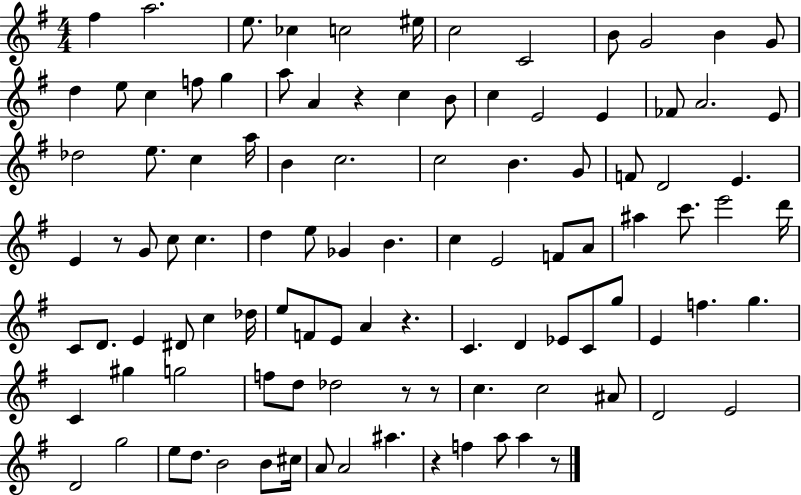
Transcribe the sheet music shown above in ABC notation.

X:1
T:
M:4/4
L:1/8
K:G
f2 a6 | e3/2 _c2 =c4 ^e/2 | c4 C4 | B G4 B2 G |
d2 e c2 =f g2 | a A2 z2 c2 B | c2 E4 E2 | _F A6 E |
_d4 e3/2 c2 a/2 | B2 c6 | c4 B3 G | =F D4 E3 |
E2 z G c c3 | d2 e _G2 B3 | c2 E4 =F A | ^a2 c'3/2 e'4 d'/2 |
C D3/2 E2 ^D c2 _d/2 | e =F E A2 z3 | C3 D2 _E C g | E2 =f3 g3 |
C2 ^g2 =g4 | =f d _d4 z z | c3 c4 ^A | D4 E4 |
D4 g4 | e d3/2 B4 B ^c/2 | A A4 ^a3 | z2 =f2 a a2 z |]